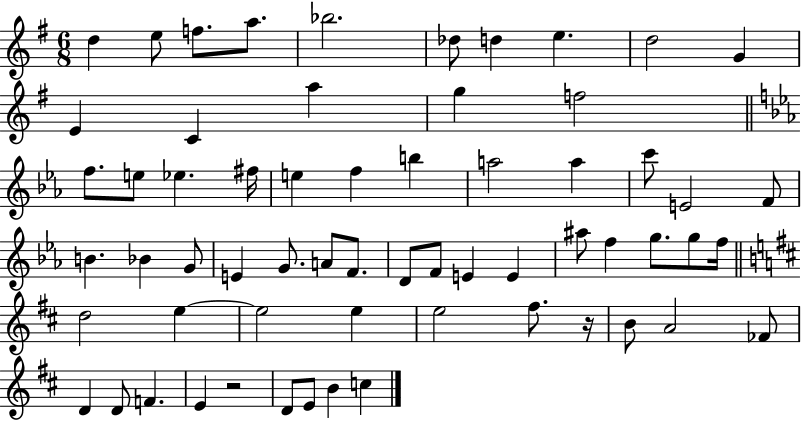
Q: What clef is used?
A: treble